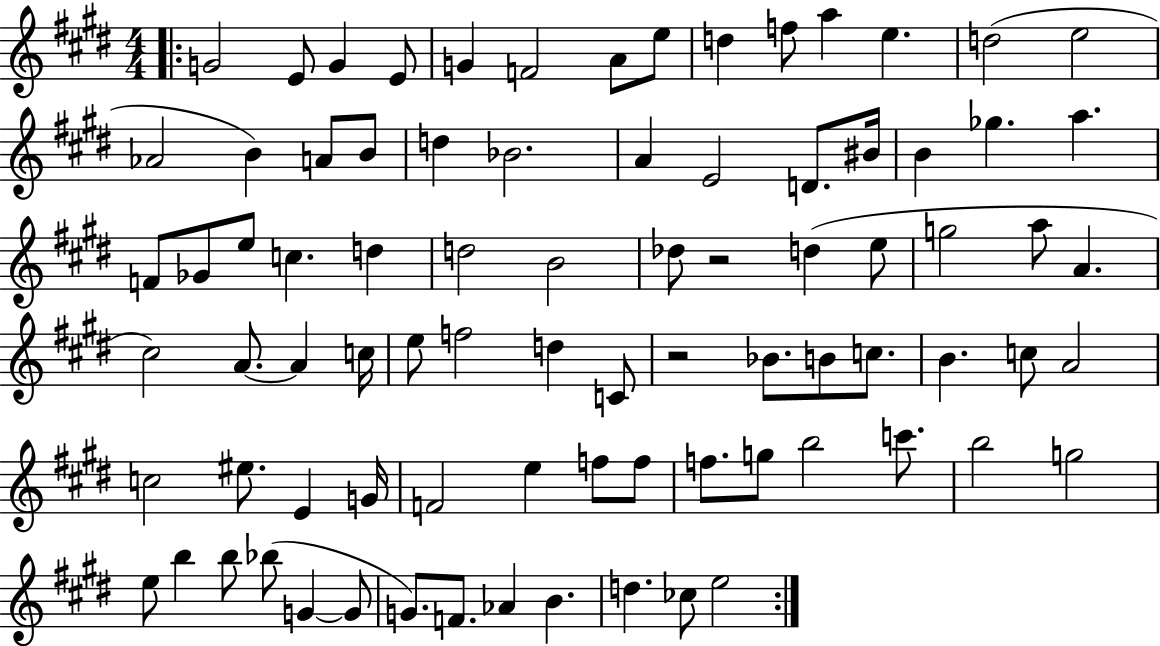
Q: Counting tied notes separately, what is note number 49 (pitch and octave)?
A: Bb4